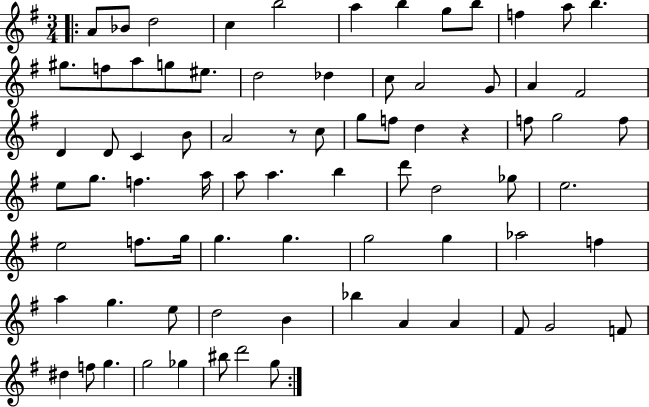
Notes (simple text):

A4/e Bb4/e D5/h C5/q B5/h A5/q B5/q G5/e B5/e F5/q A5/e B5/q. G#5/e. F5/e A5/e G5/e E#5/e. D5/h Db5/q C5/e A4/h G4/e A4/q F#4/h D4/q D4/e C4/q B4/e A4/h R/e C5/e G5/e F5/e D5/q R/q F5/e G5/h F5/e E5/e G5/e. F5/q. A5/s A5/e A5/q. B5/q D6/e D5/h Gb5/e E5/h. E5/h F5/e. G5/s G5/q. G5/q. G5/h G5/q Ab5/h F5/q A5/q G5/q. E5/e D5/h B4/q Bb5/q A4/q A4/q F#4/e G4/h F4/e D#5/q F5/e G5/q. G5/h Gb5/q B#5/e D6/h G5/e